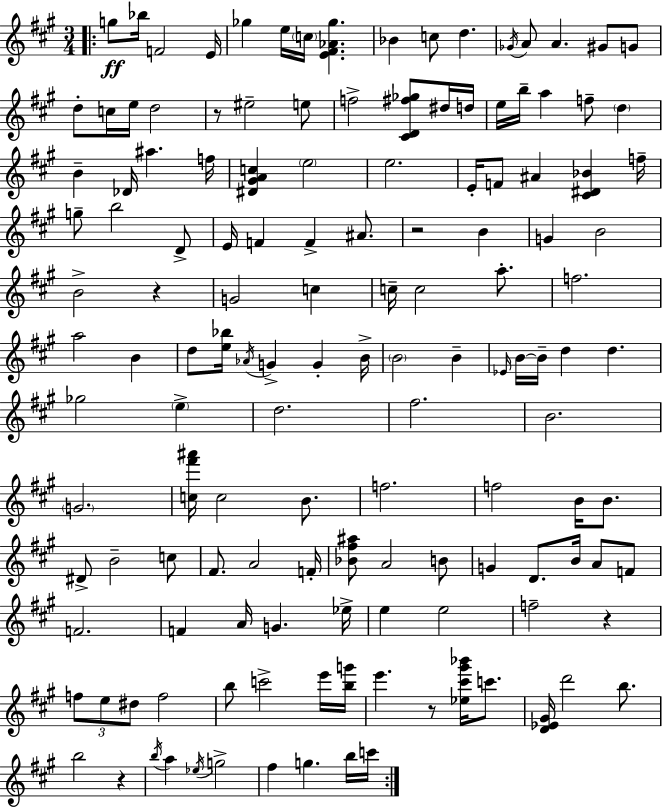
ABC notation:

X:1
T:
M:3/4
L:1/8
K:A
|: !ff!=g _b/2 =F4 E/2 | _g2 e/2 =c/2 [EF_A_g]3 | _B2 =c d3 | {/_G/2} A A3 ^G =G |
.d =c/2 e/2 d4 | z !tenuto!^e4 =e | !accent!=f4 [CD^f_g] ^d/2 =d/2 | e/2 !tenuto!b/2 a2 !tenuto!=f d2 |
!tenuto!B2 _D/2 ^a3 =f/2 | [^DGA=c]2 e4 | e6 | .E/2 =F ^A2 [C^D_B]2 !tenuto!=f/2 |
!tenuto!=g b4 !accent!D | E/2 =F2 !accent!=F2 ^A3/2 | z4 B2 | =G2 B4 |
!accent!B4 z2 | =G4 =c2 | !tenuto!=c/2 =c4 .a3/2 | =f6 |
a4 B2 | d [e_b]/2 {/_A/2} !accent!=G2 .=G2 !accent!=B/2 | B4 !tenuto!B2 | {_E/2} B/2- !tenuto!B/2 d2 d3 |
_g4 !accent!e2 | d6 | f6 | B6 |
=G6 | [=cf'^a']/2 =c4 B3/2 | =f6 | =f4 B/2 B3/2 |
!accent!^D !tenuto!B4 =c | F3/2 A4 .=F/2 | [_Bf^a] =A4 =B | =G2 D3/2 B/2 A =F |
=F6 | =F2 A/2 =G3 !accent!_e/2 | e2 e4 | !tenuto!=f4 z2 |
(3=f e ^d =f4 | b !accent!=c'4 e'/2 [b=g']/2 | e'3 z [_ec'g'_b']/2 =c'3/2 | [D_EG]/2 d'4 b3/2 |
b4 z2 | {/b/2} a2 {/_e/2} !accent!=g4 | f2 =g3 b/2 =c'/2 :|